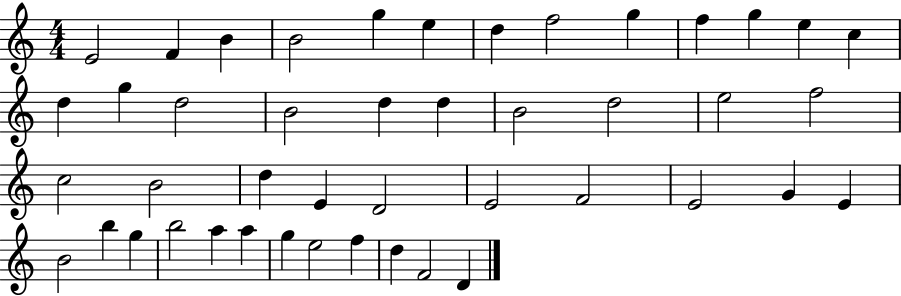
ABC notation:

X:1
T:
M:4/4
L:1/8
K:C
E4 F2 B2 | B4 g2 e2 | d2 f4 g2 | f2 g2 e2 c2 |
d2 g2 d4 | B4 d2 d2 | B4 d4 | e4 f4 |
c4 B4 | d2 E2 D4 | E4 F4 | E4 G2 E2 |
B4 b2 g2 | b4 a2 a2 | g2 e4 f2 | d2 F4 D2 |]